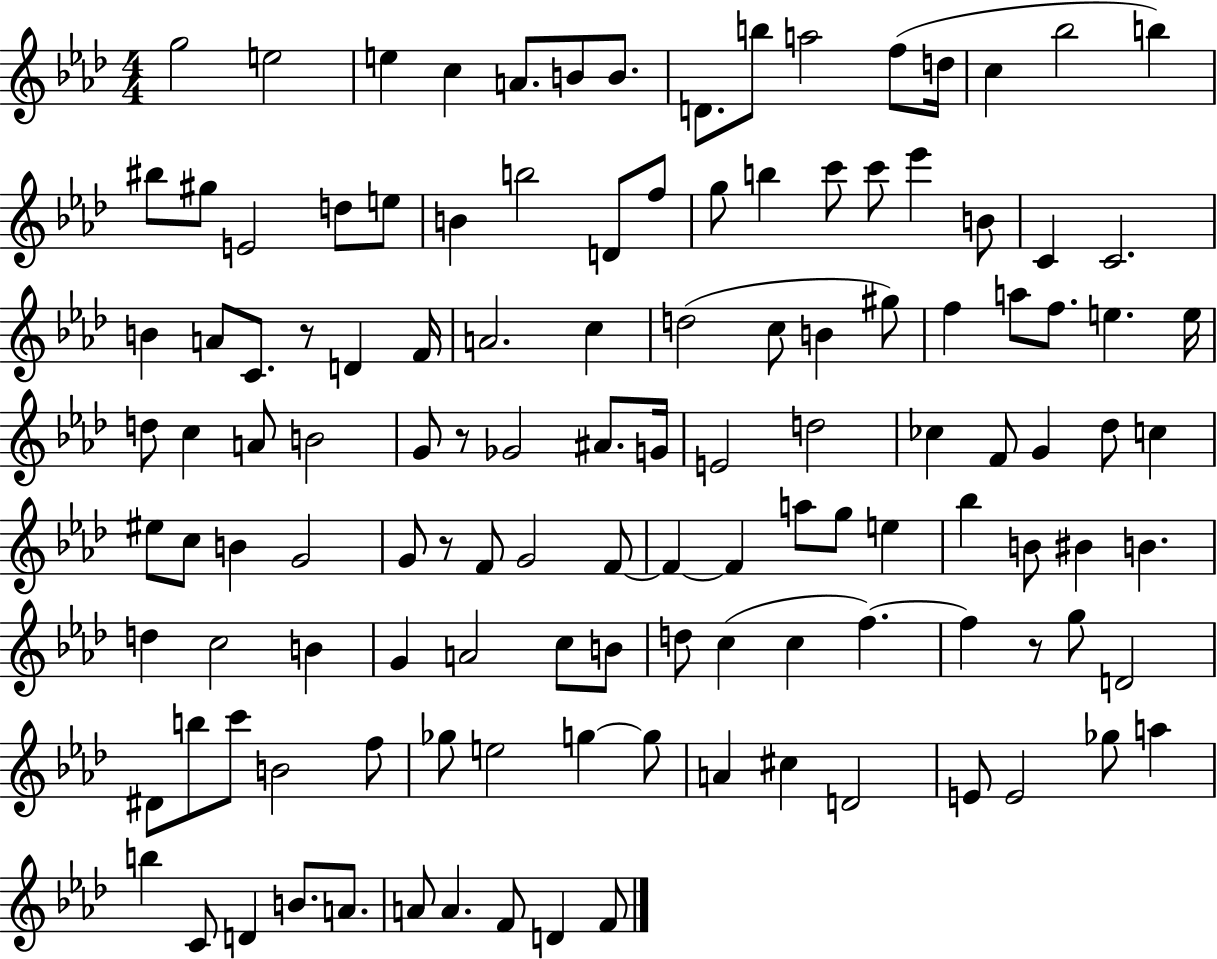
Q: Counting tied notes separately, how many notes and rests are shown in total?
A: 124